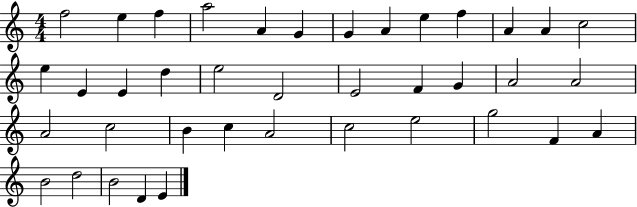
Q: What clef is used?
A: treble